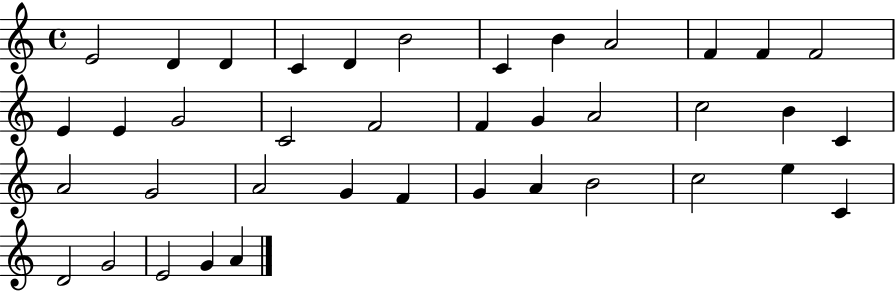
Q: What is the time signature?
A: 4/4